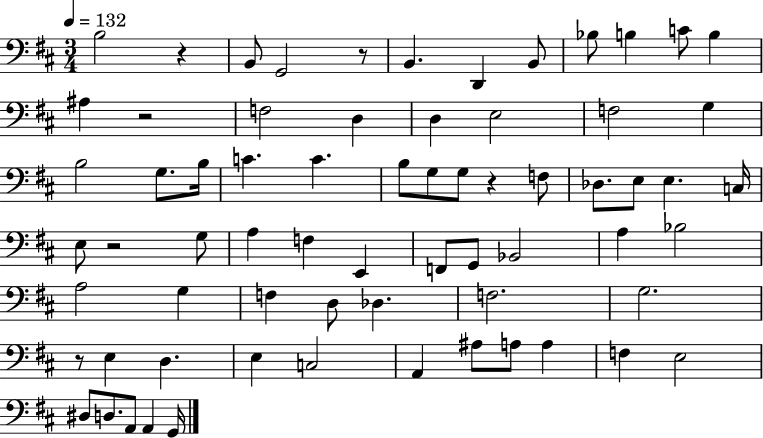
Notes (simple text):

B3/h R/q B2/e G2/h R/e B2/q. D2/q B2/e Bb3/e B3/q C4/e B3/q A#3/q R/h F3/h D3/q D3/q E3/h F3/h G3/q B3/h G3/e. B3/s C4/q. C4/q. B3/e G3/e G3/e R/q F3/e Db3/e. E3/e E3/q. C3/s E3/e R/h G3/e A3/q F3/q E2/q F2/e G2/e Bb2/h A3/q Bb3/h A3/h G3/q F3/q D3/e Db3/q. F3/h. G3/h. R/e E3/q D3/q. E3/q C3/h A2/q A#3/e A3/e A3/q F3/q E3/h D#3/e D3/e. A2/e A2/q G2/s